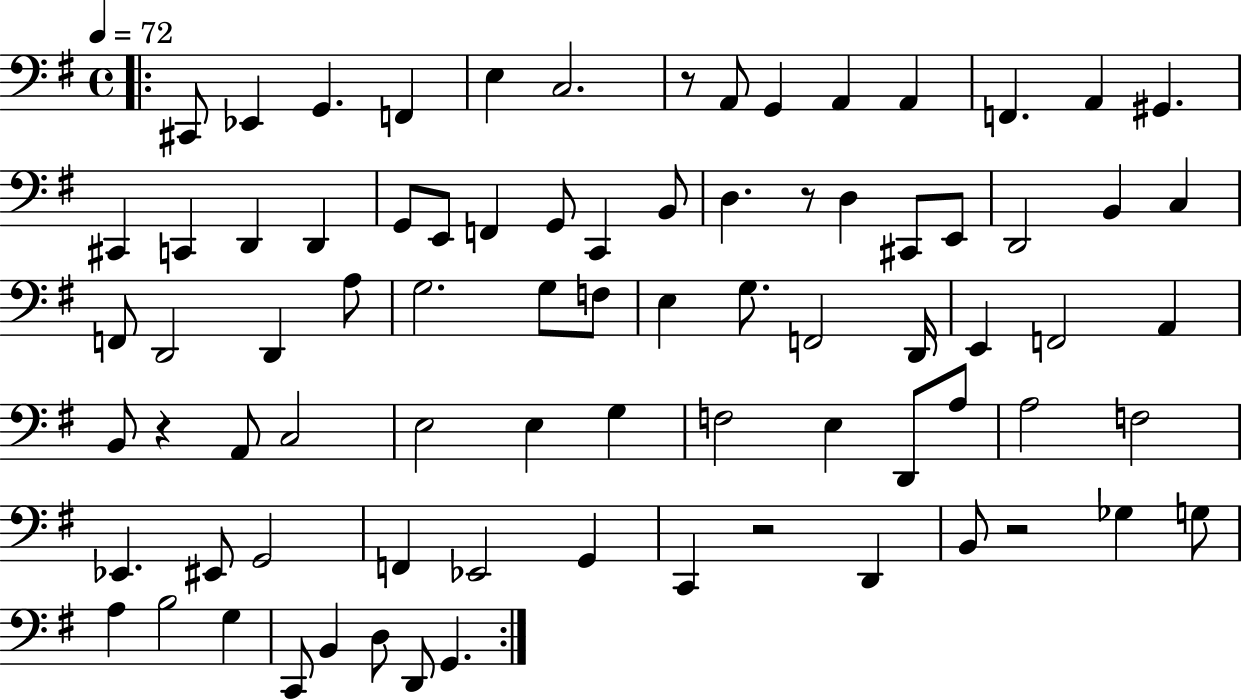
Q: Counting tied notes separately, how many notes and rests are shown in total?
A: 80